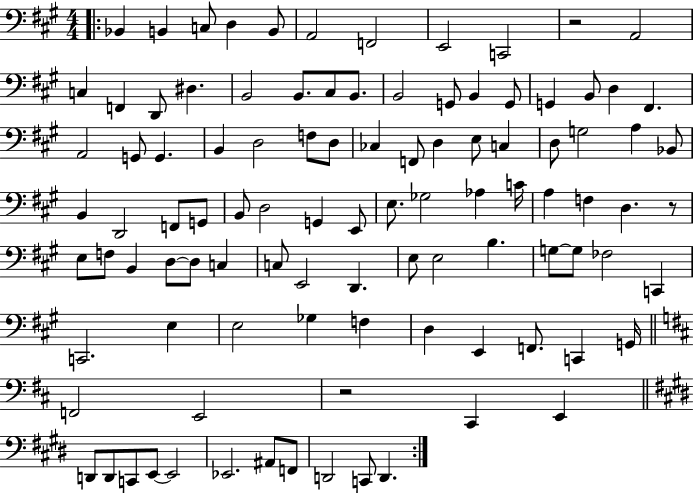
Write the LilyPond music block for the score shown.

{
  \clef bass
  \numericTimeSignature
  \time 4/4
  \key a \major
  \repeat volta 2 { \bar ".|:" bes,4 b,4 c8 d4 b,8 | a,2 f,2 | e,2 c,2 | r2 a,2 | \break c4 f,4 d,8 dis4. | b,2 b,8. cis8 b,8. | b,2 g,8 b,4 g,8 | g,4 b,8 d4 fis,4. | \break a,2 g,8 g,4. | b,4 d2 f8 d8 | ces4 f,8 d4 e8 c4 | d8 g2 a4 bes,8 | \break b,4 d,2 f,8 g,8 | b,8 d2 g,4 e,8 | e8. ges2 aes4 c'16 | a4 f4 d4. r8 | \break e8 f8 b,4 d8~ d8 c4 | c8 e,2 d,4. | e8 e2 b4. | g8~ g8 fes2 c,4 | \break c,2. e4 | e2 ges4 f4 | d4 e,4 f,8. c,4 g,16 | \bar "||" \break \key b \minor f,2 e,2 | r2 cis,4 e,4 | \bar "||" \break \key e \major d,8 d,8 c,8 e,8~ e,2 | ees,2. ais,8 f,8 | d,2 c,8 d,4. | }
}